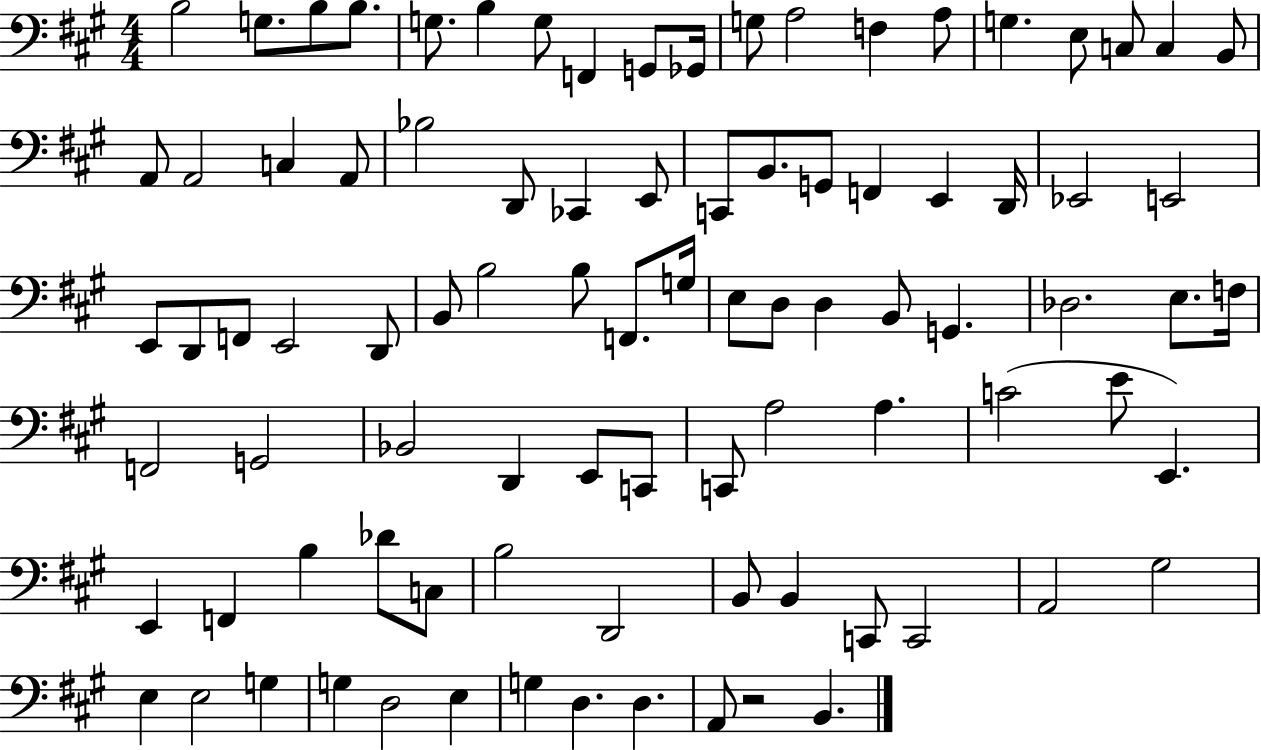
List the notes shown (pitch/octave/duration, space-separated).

B3/h G3/e. B3/e B3/e. G3/e. B3/q G3/e F2/q G2/e Gb2/s G3/e A3/h F3/q A3/e G3/q. E3/e C3/e C3/q B2/e A2/e A2/h C3/q A2/e Bb3/h D2/e Cb2/q E2/e C2/e B2/e. G2/e F2/q E2/q D2/s Eb2/h E2/h E2/e D2/e F2/e E2/h D2/e B2/e B3/h B3/e F2/e. G3/s E3/e D3/e D3/q B2/e G2/q. Db3/h. E3/e. F3/s F2/h G2/h Bb2/h D2/q E2/e C2/e C2/e A3/h A3/q. C4/h E4/e E2/q. E2/q F2/q B3/q Db4/e C3/e B3/h D2/h B2/e B2/q C2/e C2/h A2/h G#3/h E3/q E3/h G3/q G3/q D3/h E3/q G3/q D3/q. D3/q. A2/e R/h B2/q.